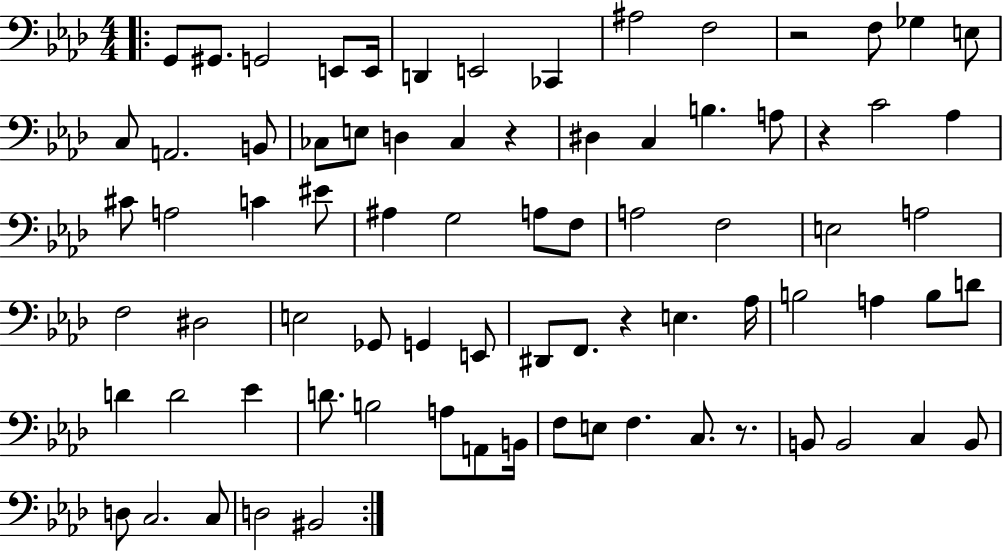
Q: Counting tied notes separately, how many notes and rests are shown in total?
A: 78